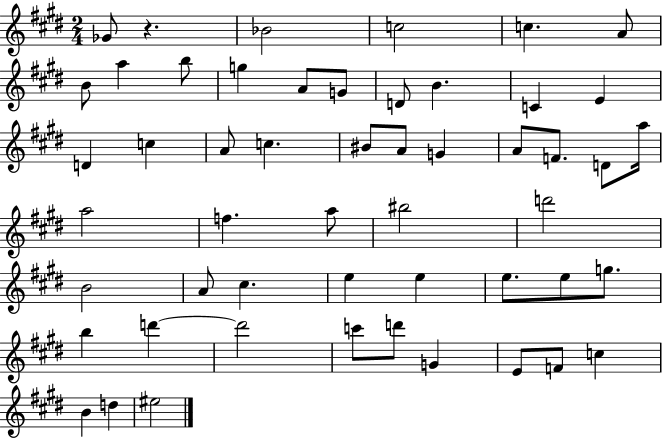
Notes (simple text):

Gb4/e R/q. Bb4/h C5/h C5/q. A4/e B4/e A5/q B5/e G5/q A4/e G4/e D4/e B4/q. C4/q E4/q D4/q C5/q A4/e C5/q. B#4/e A4/e G4/q A4/e F4/e. D4/e A5/s A5/h F5/q. A5/e B#5/h D6/h B4/h A4/e C#5/q. E5/q E5/q E5/e. E5/e G5/e. B5/q D6/q D6/h C6/e D6/e G4/q E4/e F4/e C5/q B4/q D5/q E#5/h